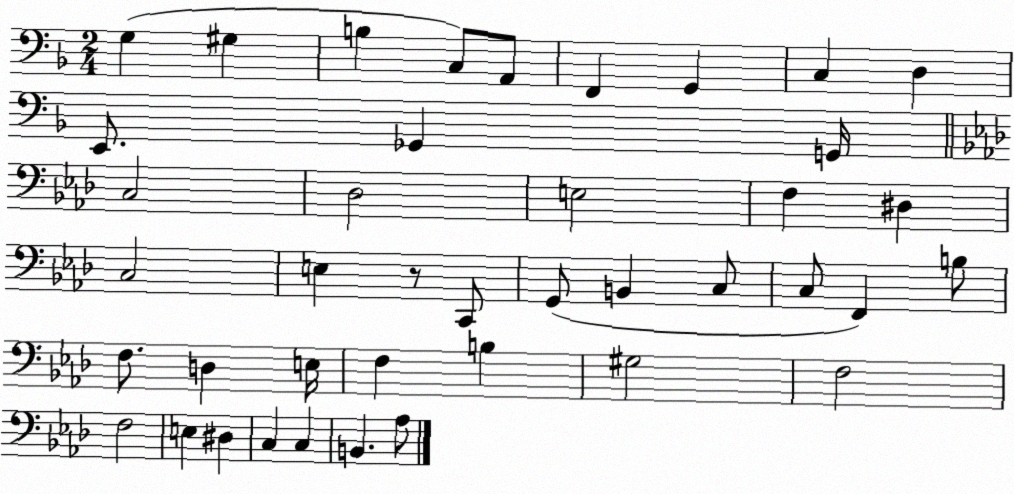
X:1
T:
M:2/4
L:1/8
K:F clef=bass
(G,2 ^G,2 | =B,2 C,) A,, | F,,2 G,,2 | C,2 D,2 |
E,,3/2 _G,,2 =G,,/2 ||
K:Ab clef=bass
C,4 | D,4 | =E,4 | F,2 ^D,2 |
C,4 | =E,2 z C,, | (G,, =B,,2 C, | C, F,,2) =B, |
F,3/2 =D,2 =E,/2 | F,2 =B,2 | ^G,4 | F,4 |
F,4 | =E,2 ^D,2 | C,2 C,2 | =B,,3 A, |]